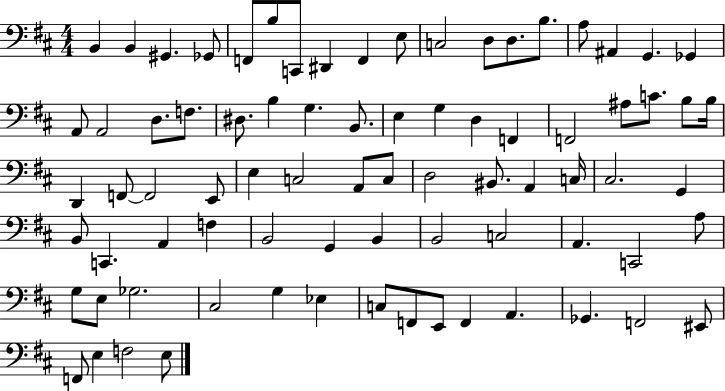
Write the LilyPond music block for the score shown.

{
  \clef bass
  \numericTimeSignature
  \time 4/4
  \key d \major
  b,4 b,4 gis,4. ges,8 | f,8 b8 c,8 dis,4 f,4 e8 | c2 d8 d8. b8. | a8 ais,4 g,4. ges,4 | \break a,8 a,2 d8. f8. | dis8. b4 g4. b,8. | e4 g4 d4 f,4 | f,2 ais8 c'8. b8 b16 | \break d,4 f,8~ f,2 e,8 | e4 c2 a,8 c8 | d2 bis,8. a,4 c16 | cis2. g,4 | \break b,8 c,4. a,4 f4 | b,2 g,4 b,4 | b,2 c2 | a,4. c,2 a8 | \break g8 e8 ges2. | cis2 g4 ees4 | c8 f,8 e,8 f,4 a,4. | ges,4. f,2 eis,8 | \break f,8 e4 f2 e8 | \bar "|."
}